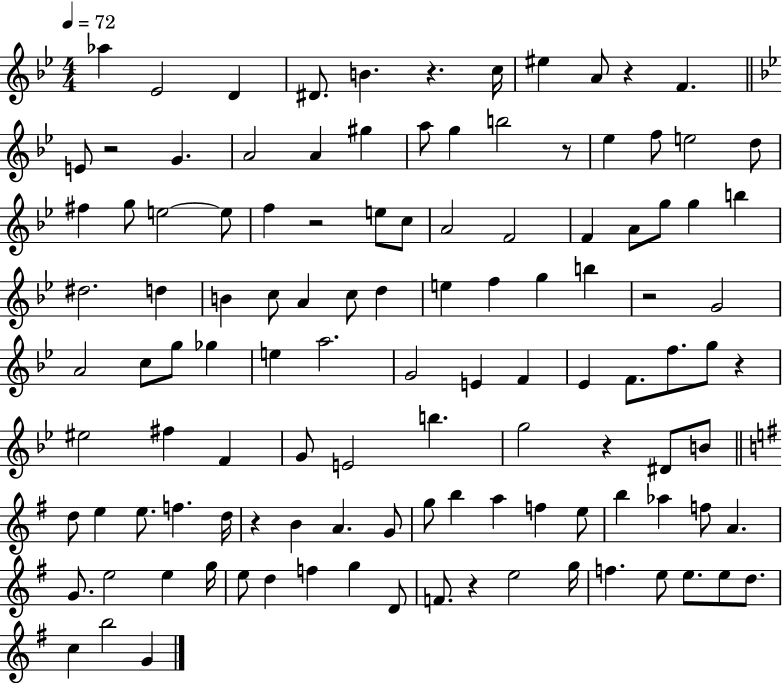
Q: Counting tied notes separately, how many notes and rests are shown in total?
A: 116